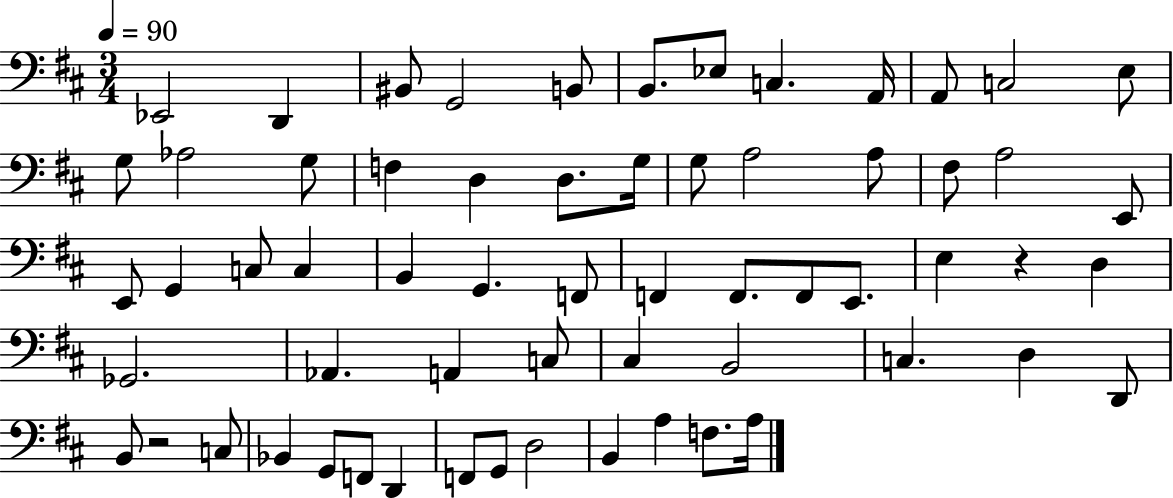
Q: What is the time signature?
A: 3/4